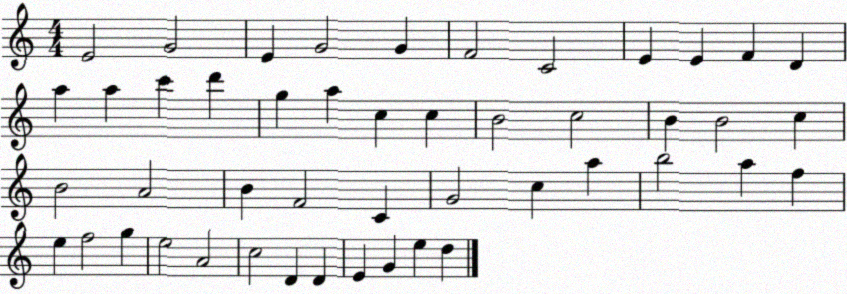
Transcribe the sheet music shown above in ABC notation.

X:1
T:
M:4/4
L:1/8
K:C
E4 G4 | E2 G4 G2 | F4 C4 | E2 E2 F2 D2 |
a2 a2 c'2 d'2 | g2 a2 c2 c2 | B4 c4 | B2 B4 c2 |
B4 A4 | B2 F4 C2 | G4 c2 a2 | b4 a2 f2 |
e2 f4 g2 | e4 A4 | c4 D2 D2 | E2 G2 e2 d2 |]